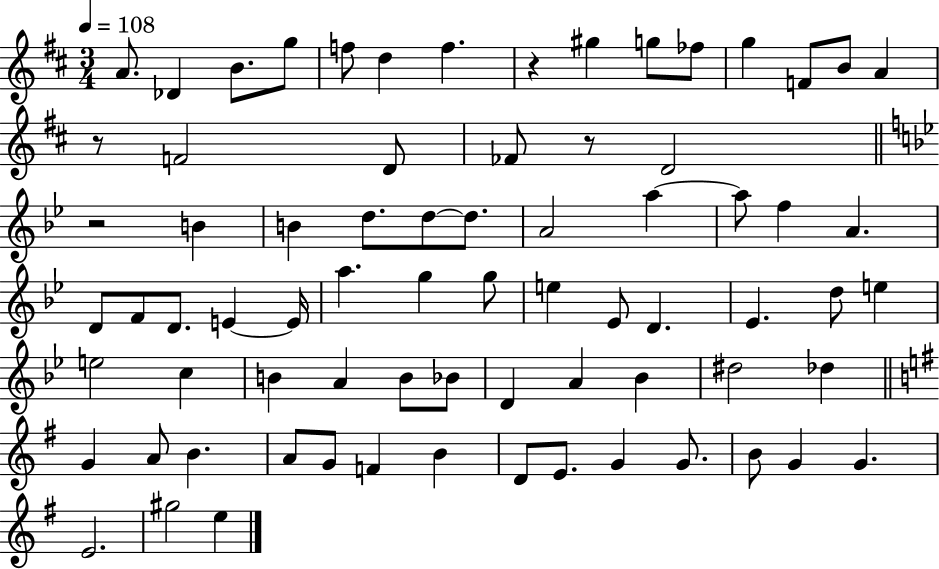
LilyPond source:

{
  \clef treble
  \numericTimeSignature
  \time 3/4
  \key d \major
  \tempo 4 = 108
  a'8. des'4 b'8. g''8 | f''8 d''4 f''4. | r4 gis''4 g''8 fes''8 | g''4 f'8 b'8 a'4 | \break r8 f'2 d'8 | fes'8 r8 d'2 | \bar "||" \break \key bes \major r2 b'4 | b'4 d''8. d''8~ d''8. | a'2 a''4~ | a''8 f''4 a'4. | \break d'8 f'8 d'8. e'4~ e'16 | a''4. g''4 g''8 | e''4 ees'8 d'4. | ees'4. d''8 e''4 | \break e''2 c''4 | b'4 a'4 b'8 bes'8 | d'4 a'4 bes'4 | dis''2 des''4 | \break \bar "||" \break \key g \major g'4 a'8 b'4. | a'8 g'8 f'4 b'4 | d'8 e'8. g'4 g'8. | b'8 g'4 g'4. | \break e'2. | gis''2 e''4 | \bar "|."
}